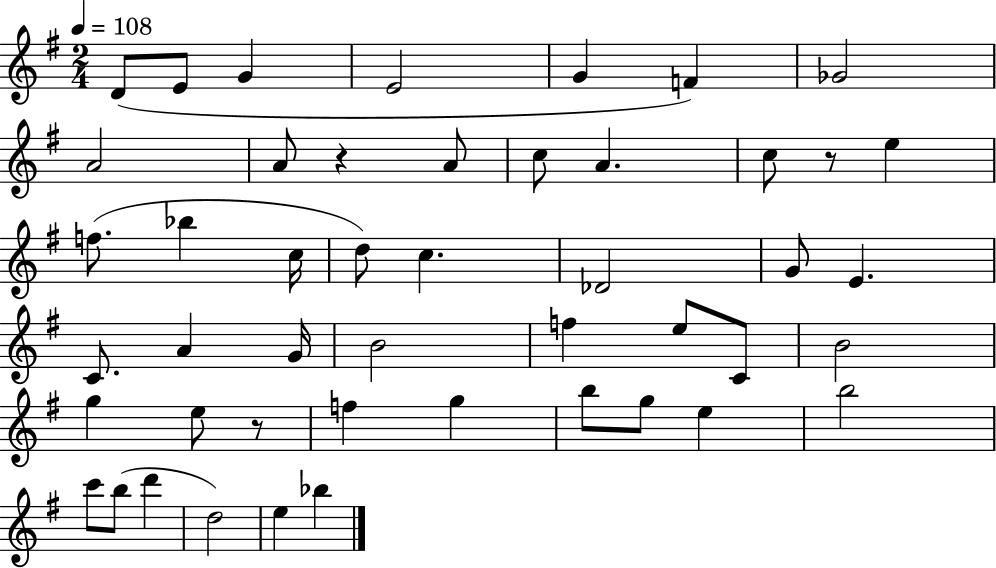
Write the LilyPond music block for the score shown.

{
  \clef treble
  \numericTimeSignature
  \time 2/4
  \key g \major
  \tempo 4 = 108
  d'8( e'8 g'4 | e'2 | g'4 f'4) | ges'2 | \break a'2 | a'8 r4 a'8 | c''8 a'4. | c''8 r8 e''4 | \break f''8.( bes''4 c''16 | d''8) c''4. | des'2 | g'8 e'4. | \break c'8. a'4 g'16 | b'2 | f''4 e''8 c'8 | b'2 | \break g''4 e''8 r8 | f''4 g''4 | b''8 g''8 e''4 | b''2 | \break c'''8 b''8( d'''4 | d''2) | e''4 bes''4 | \bar "|."
}